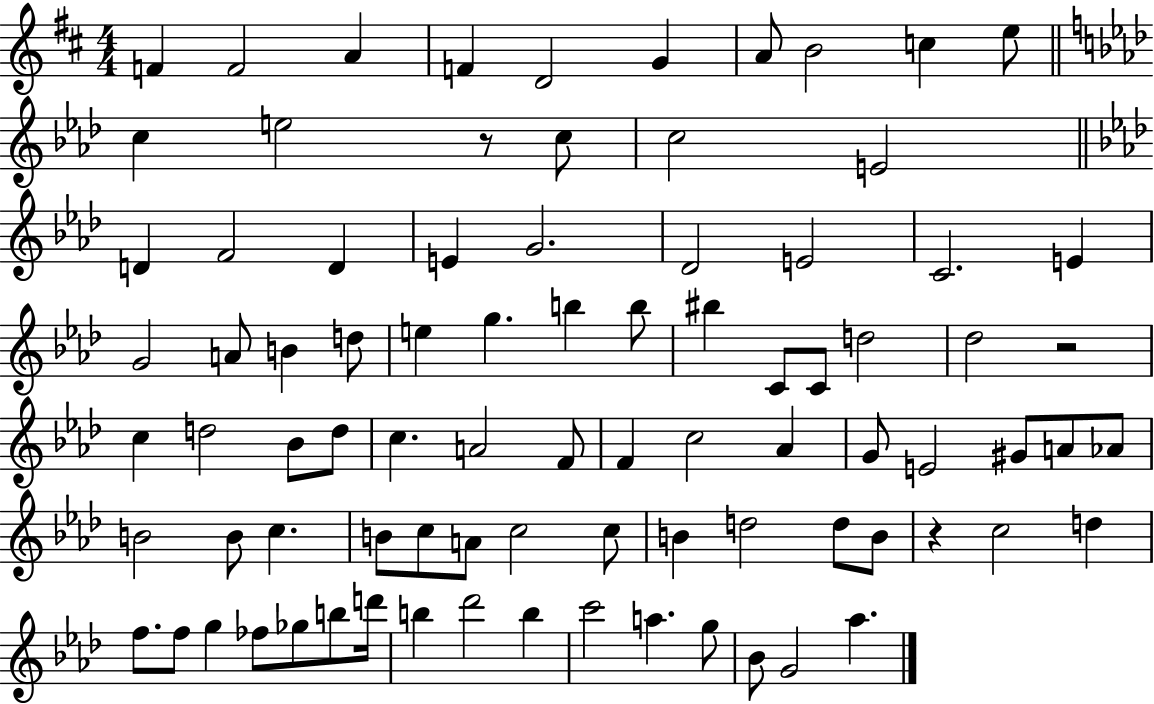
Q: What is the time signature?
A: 4/4